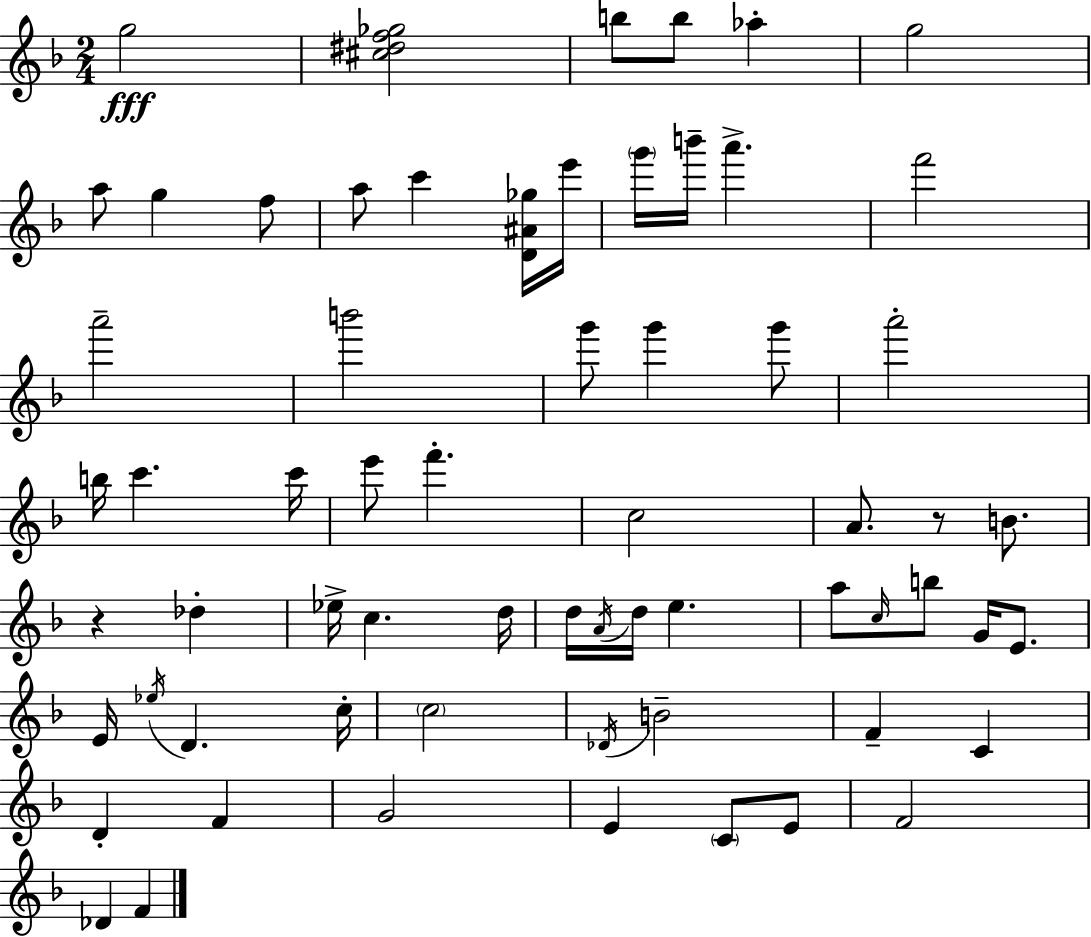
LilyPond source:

{
  \clef treble
  \numericTimeSignature
  \time 2/4
  \key f \major
  g''2\fff | <cis'' dis'' f'' ges''>2 | b''8 b''8 aes''4-. | g''2 | \break a''8 g''4 f''8 | a''8 c'''4 <d' ais' ges''>16 e'''16 | \parenthesize g'''16 b'''16-- a'''4.-> | f'''2 | \break a'''2-- | b'''2 | g'''8 g'''4 g'''8 | a'''2-. | \break b''16 c'''4. c'''16 | e'''8 f'''4.-. | c''2 | a'8. r8 b'8. | \break r4 des''4-. | ees''16-> c''4. d''16 | d''16 \acciaccatura { a'16 } d''16 e''4. | a''8 \grace { c''16 } b''8 g'16 e'8. | \break e'16 \acciaccatura { ees''16 } d'4. c''16-. | \parenthesize c''2 | \acciaccatura { des'16 } b'2-- | f'4-- c'4 | \break d'4-. f'4 | g'2 | e'4 \parenthesize c'8 e'8 | f'2 | \break des'4 f'4 | \bar "|."
}